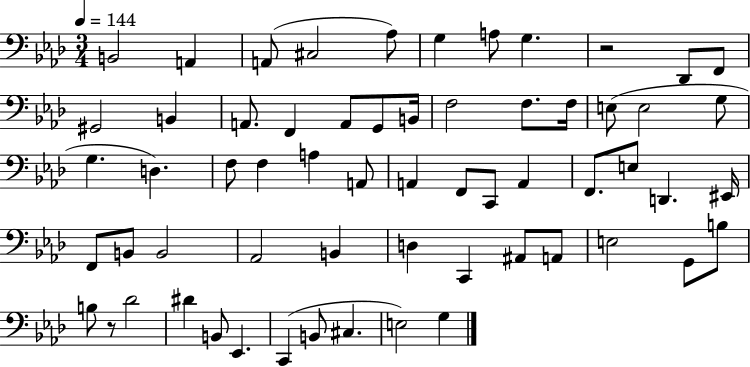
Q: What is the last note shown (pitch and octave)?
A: G3